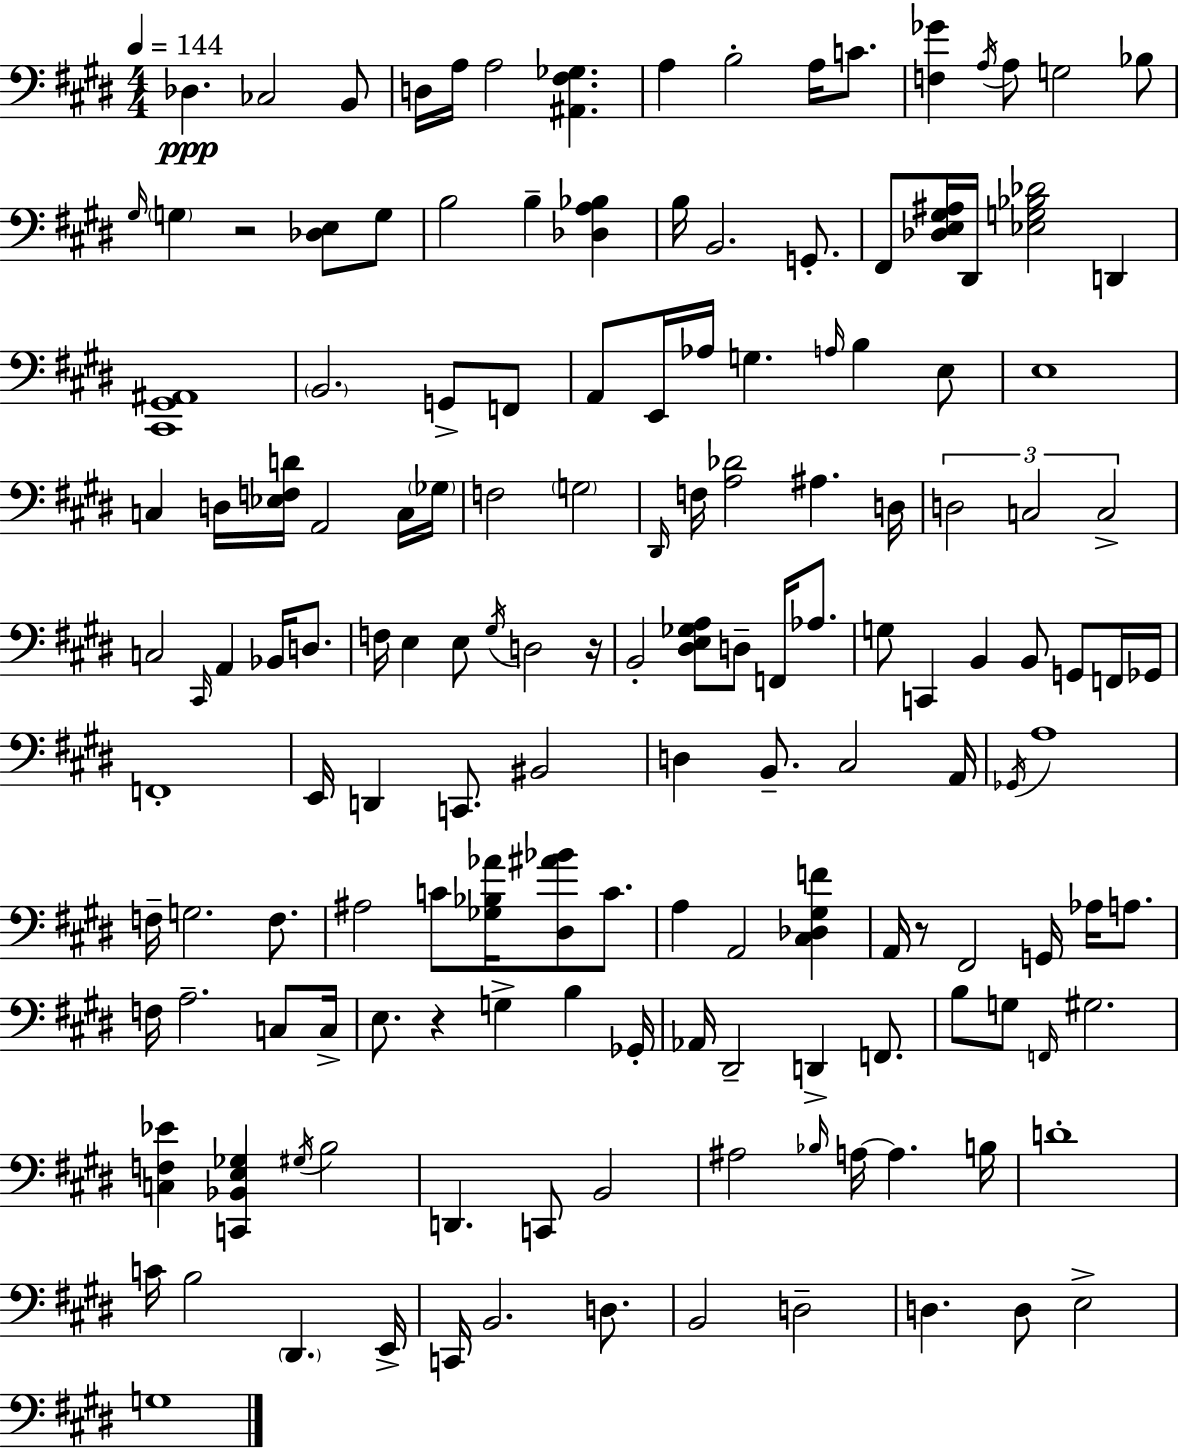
Db3/q. Cb3/h B2/e D3/s A3/s A3/h [A#2,F#3,Gb3]/q. A3/q B3/h A3/s C4/e. [F3,Gb4]/q {A3/s} A3/e G3/h Bb3/e {G#3/s} G3/q R/h [Db3,E3]/e G3/e B3/h B3/q [Db3,A3,Bb3]/q B3/s B2/h. G2/e. F#2/e [Db3,E3,G#3,A#3]/s D#2/s [Eb3,G3,Bb3,Db4]/h D2/q [C#2,G#2,A#2]/w B2/h. G2/e F2/e A2/e E2/s Ab3/s G3/q. {A3/s} B3/q E3/e E3/w C3/q D3/s [Eb3,F3,D4]/s A2/h C3/s Gb3/s F3/h G3/h {D#2/s} F3/s [A3,Db4]/h A#3/q. D3/s 3(D3/h C3/h C3/h) C3/h {C#2/s} A2/q Bb2/s D3/e. F3/s E3/q E3/e {G#3/s} D3/h R/s B2/h [D#3,E3,Gb3,A3]/e D3/e F2/s Ab3/e. G3/e C2/q B2/q B2/e G2/e F2/s Gb2/s F2/w E2/s D2/q C2/e. B#2/h D3/q B2/e. C#3/h A2/s {Gb2/s} A3/w F3/s G3/h. F3/e. A#3/h C4/e [Gb3,Bb3,Ab4]/s [D#3,A#4,Bb4]/e C4/e. A3/q A2/h [C#3,Db3,G#3,F4]/q A2/s R/e F#2/h G2/s Ab3/s A3/e. F3/s A3/h. C3/e C3/s E3/e. R/q G3/q B3/q Gb2/s Ab2/s D#2/h D2/q F2/e. B3/e G3/e {F2/s} G#3/h. [C3,F3,Eb4]/q [C2,Bb2,E3,Gb3]/q {G#3/s} B3/h D2/q. C2/e B2/h A#3/h {Bb3/s} A3/s A3/q. B3/s D4/w C4/s B3/h D#2/q. E2/s C2/s B2/h. D3/e. B2/h D3/h D3/q. D3/e E3/h G3/w